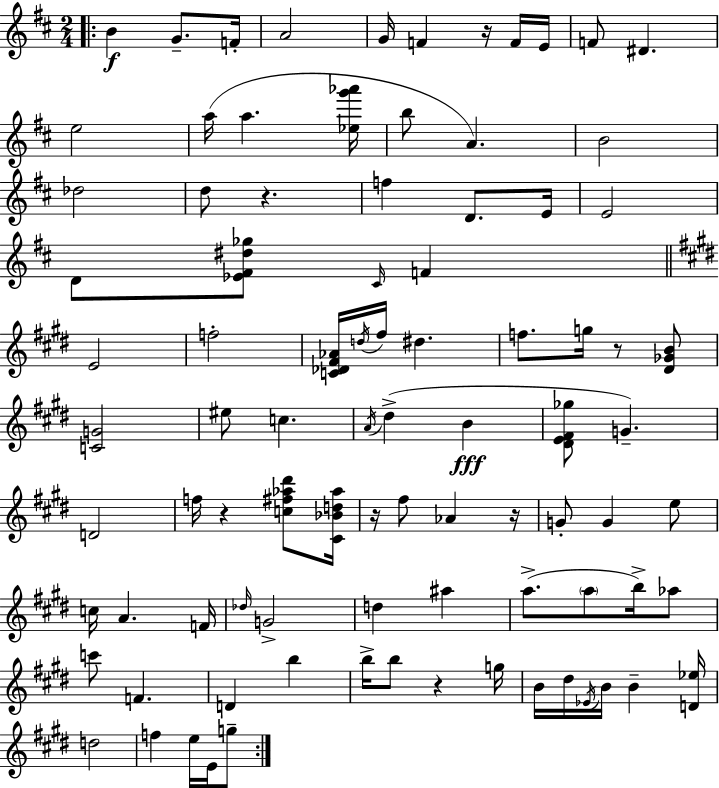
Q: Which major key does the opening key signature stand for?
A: D major